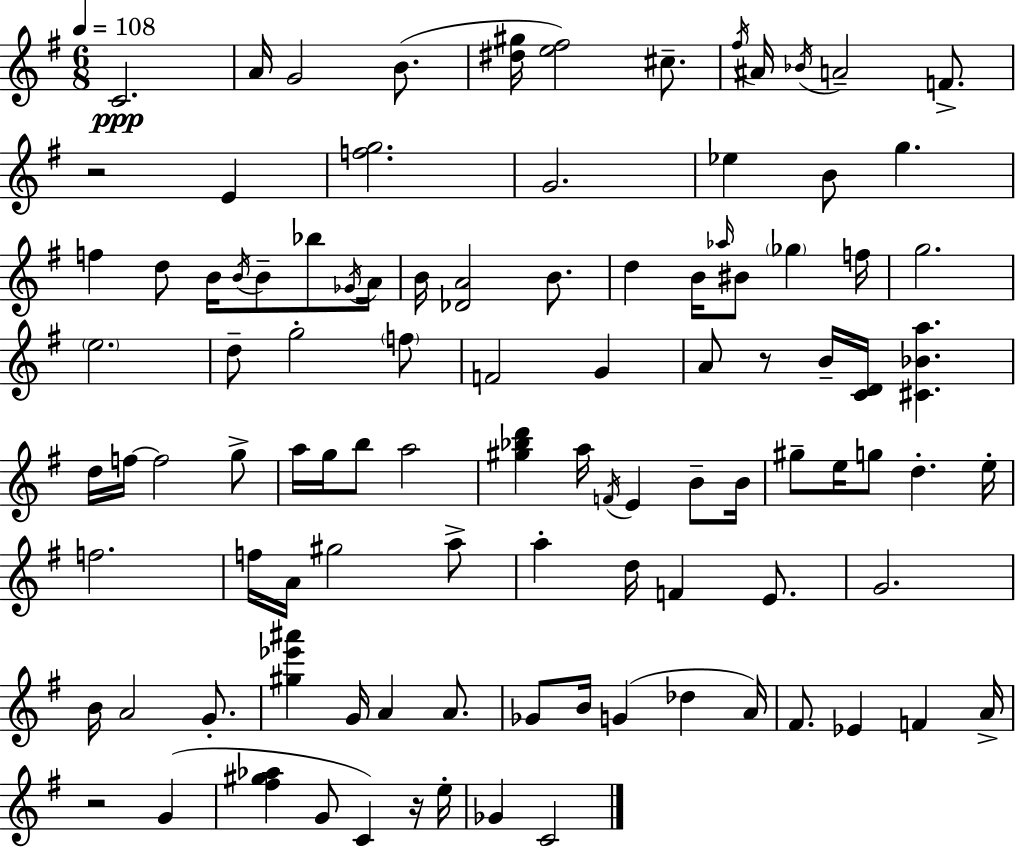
X:1
T:
M:6/8
L:1/8
Q:1/4=108
K:Em
!ppp!C6 | A/2 G4 (B3/2 | [^d^g]/2 [ef]4) !tenuto!^c3/2 | {/f/2} ^A/2 {/_B/2} !tenuto!=A4 !accent!=F3/2 |
z4 E2 | [=fg]6 | G6 | _e2 B g3 |
=f2 d B/2 {/B/2} !tenuto!B _b {/_G/2} A/2 | B/2 [_DA]4 B3/2 | d2 B/2 {_a/2} ^B _g2 =f/2 | g6 |
e6 | !tenuto!d .g4 =f | =F4 G2 | A z !tenuto!B/2 [CD]/2 [^C_Ba]3 |
d/2 =f/2- =f4 !accent!g | a/2 g/2 b a4 | [^g_bd']2 a/2 {/=F/2} E2 !tenuto!=B =B/2 | !tenuto!^g e/2 =g .d3 .e/2 |
=f6 | =f/2 A/2 ^g4 !accent!a | .a2 d/2 =F2 E3/2 | G6 |
B/2 A4 .G3/2 | [^g_e'^a']2 =G/2 =A2 =A3/2 | _G B/2 (=G2 _d2 A/2) | F3/2 _E2 =F2 !accent!A/2 |
z4 (G2 | [f^g_a]2 =G C2) z/2 .e/2 | _G2 C4 |]